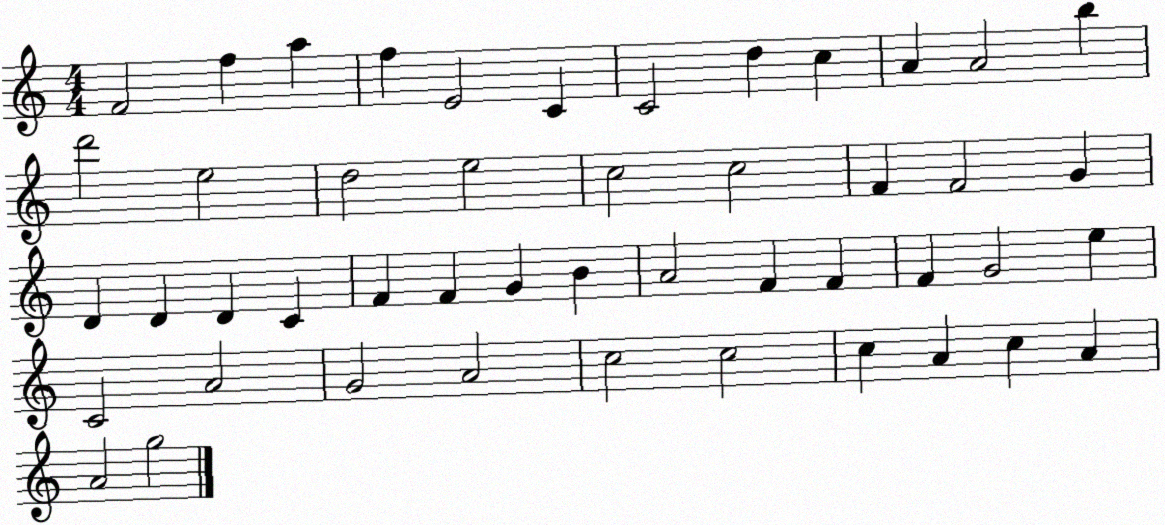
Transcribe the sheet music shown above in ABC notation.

X:1
T:
M:4/4
L:1/8
K:C
F4 f2 a2 | f2 E4 C2 | C4 d2 c2 | A2 A4 b2 |
d'4 e4 | d4 e4 | c4 c4 | F2 F4 G2 |
D2 D2 D2 C2 | F2 F2 G2 B2 | A4 F2 F2 | F2 G4 e2 |
C4 A4 | G4 A4 | c4 c4 | c2 A2 c2 A2 |
A4 g4 |]